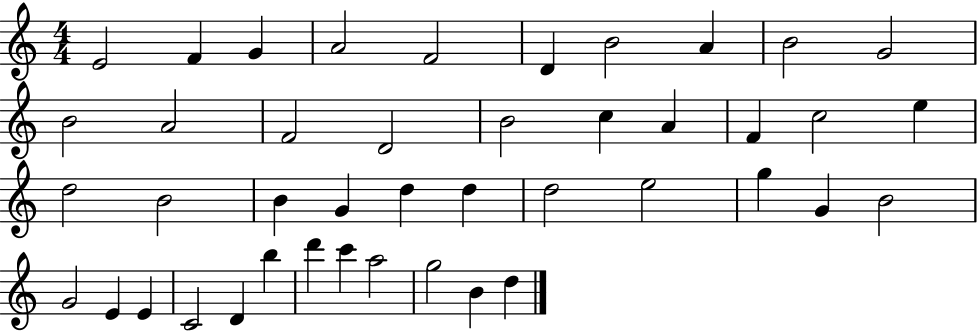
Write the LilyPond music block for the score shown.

{
  \clef treble
  \numericTimeSignature
  \time 4/4
  \key c \major
  e'2 f'4 g'4 | a'2 f'2 | d'4 b'2 a'4 | b'2 g'2 | \break b'2 a'2 | f'2 d'2 | b'2 c''4 a'4 | f'4 c''2 e''4 | \break d''2 b'2 | b'4 g'4 d''4 d''4 | d''2 e''2 | g''4 g'4 b'2 | \break g'2 e'4 e'4 | c'2 d'4 b''4 | d'''4 c'''4 a''2 | g''2 b'4 d''4 | \break \bar "|."
}